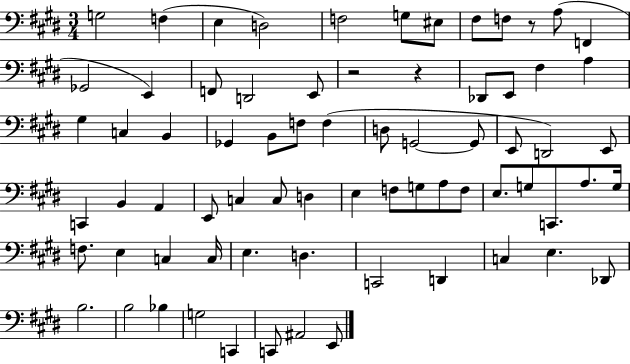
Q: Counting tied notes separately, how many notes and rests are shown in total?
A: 72